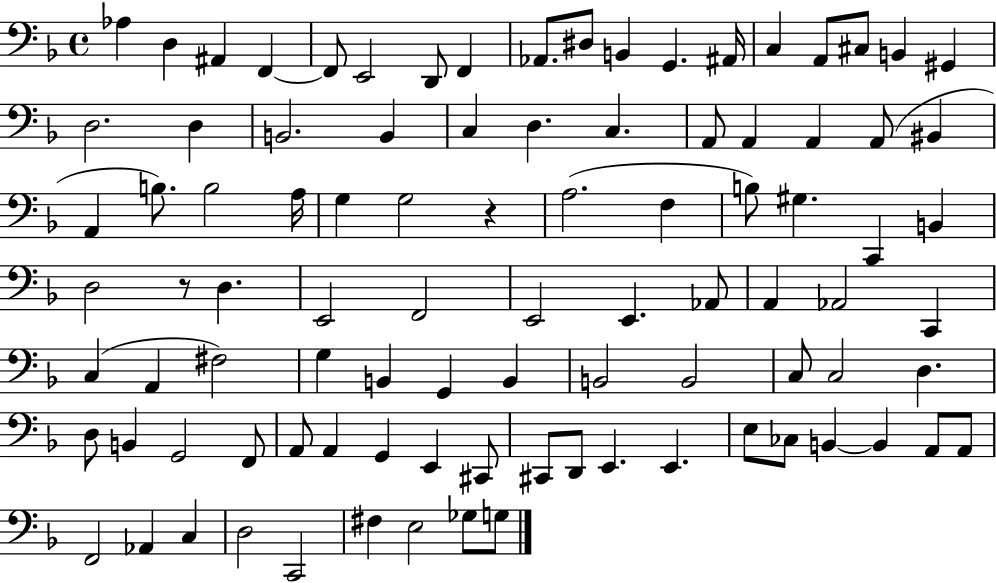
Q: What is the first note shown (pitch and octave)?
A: Ab3